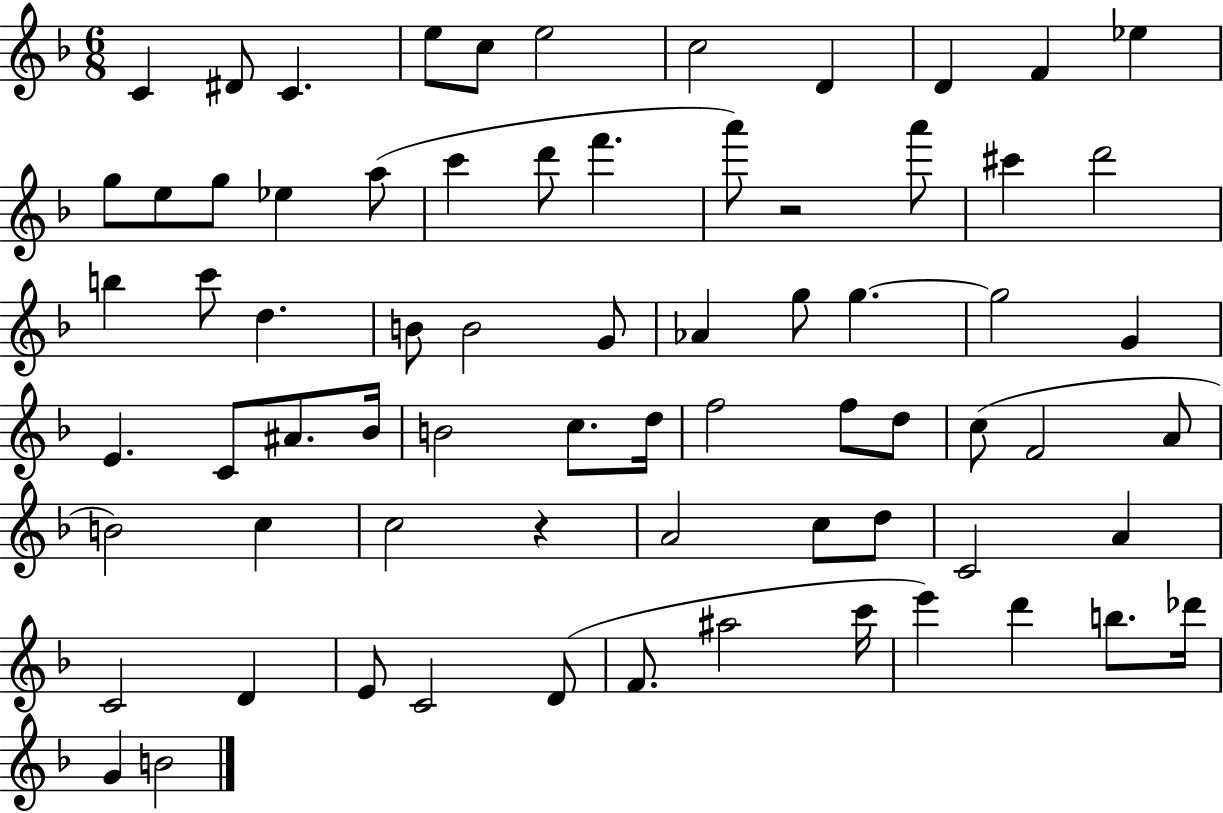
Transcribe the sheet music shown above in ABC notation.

X:1
T:
M:6/8
L:1/8
K:F
C2 ^D C3 | e c e4 | c4 D2 | D2 F2 _e2 |
g e g _e2 (a | c'2 d' f'3 | a') z4 a' | ^c'2 d'4 |
=b2 c' d3 | =B =B4 G | _A2 g g3- | g4 G2 |
E3 C ^A3/2 B/2 | =B4 c3/2 d/2 | f4 f d | (c F4 A |
=B4) c2 | c4 z2 | A4 c d | C4 A2 |
C4 D2 | E C4 (D | F3/2 ^a4 c'/2 | e'2) d'2 =b3/2 _d'/2 |
G2 =B4 |]